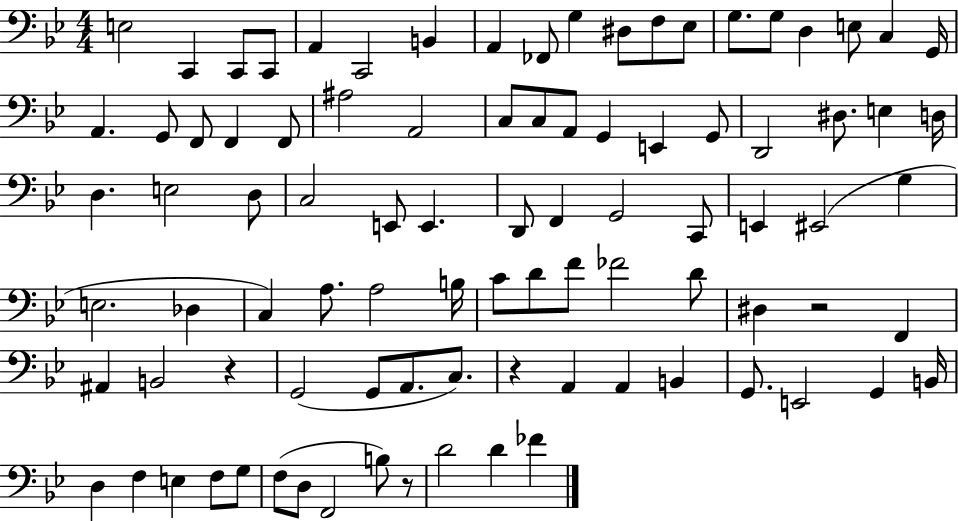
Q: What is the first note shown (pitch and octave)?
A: E3